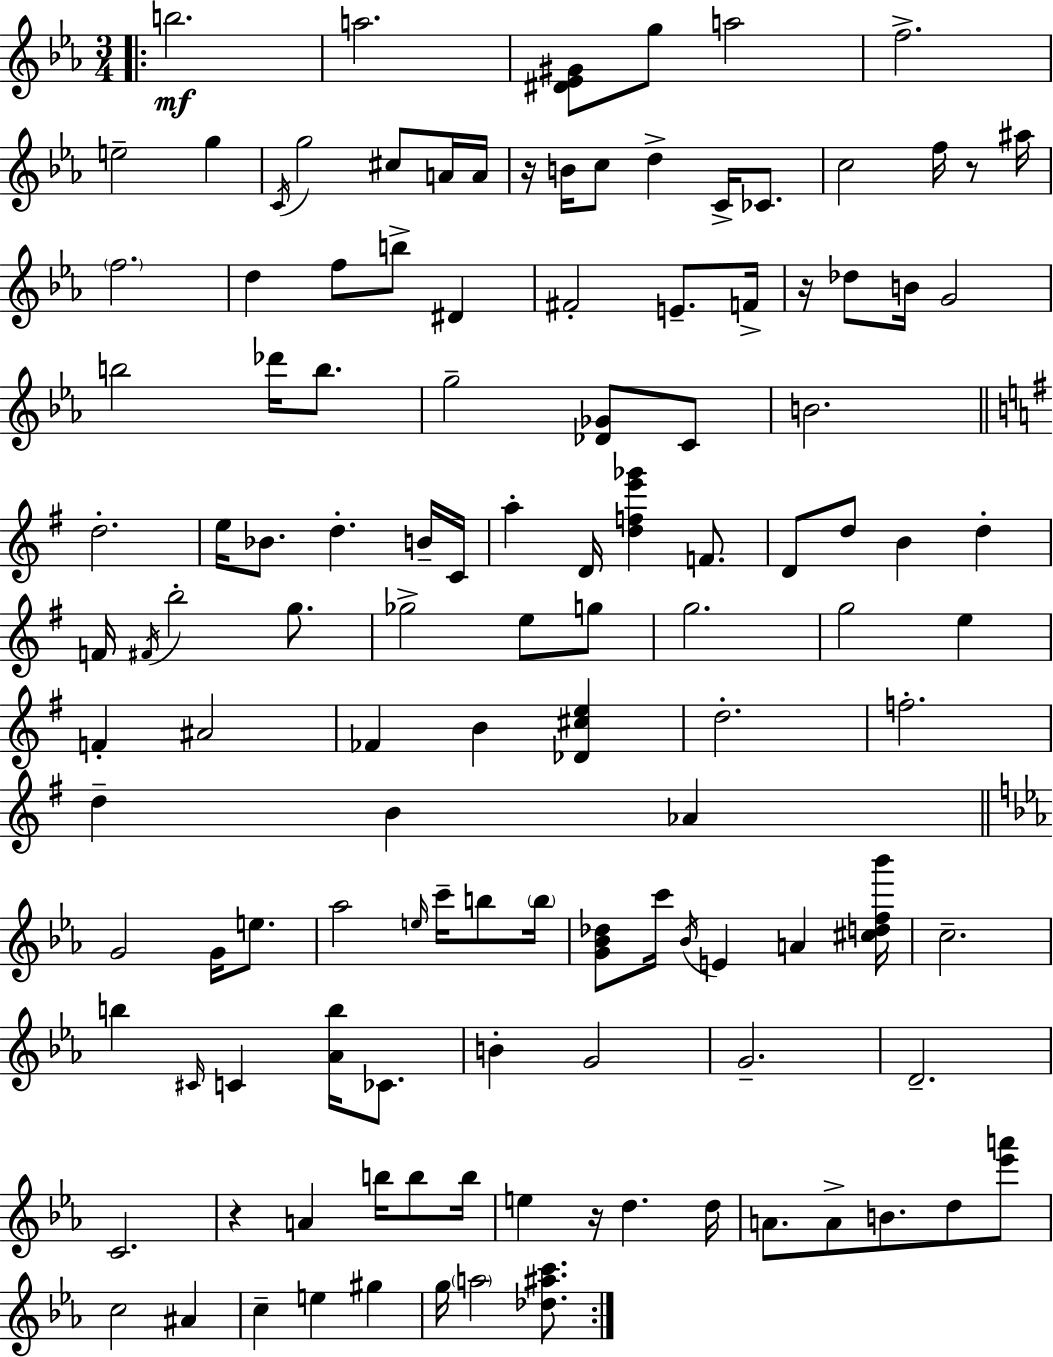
B5/h. A5/h. [D#4,Eb4,G#4]/e G5/e A5/h F5/h. E5/h G5/q {C4/s} G5/h C#5/e A4/s A4/s R/s B4/s C5/e D5/q C4/s Cb4/e. C5/h F5/s R/e A#5/s F5/h. D5/q F5/e B5/e D#4/q F#4/h E4/e. F4/s R/s Db5/e B4/s G4/h B5/h Db6/s B5/e. G5/h [Db4,Gb4]/e C4/e B4/h. D5/h. E5/s Bb4/e. D5/q. B4/s C4/s A5/q D4/s [D5,F5,E6,Gb6]/q F4/e. D4/e D5/e B4/q D5/q F4/s {F#4/s} B5/h G5/e. Gb5/h E5/e G5/e G5/h. G5/h E5/q F4/q A#4/h Fb4/q B4/q [Db4,C#5,E5]/q D5/h. F5/h. D5/q B4/q Ab4/q G4/h G4/s E5/e. Ab5/h {E5/s} C6/s B5/e B5/s [G4,Bb4,Db5]/e C6/s {Bb4/s} E4/q A4/q [C#5,D5,F5,Bb6]/s C5/h. B5/q {C#4/s} C4/q [Ab4,B5]/s Cb4/e. B4/q G4/h G4/h. D4/h. C4/h. R/q A4/q B5/s B5/e B5/s E5/q R/s D5/q. D5/s A4/e. A4/e B4/e. D5/e [Eb6,A6]/e C5/h A#4/q C5/q E5/q G#5/q G5/s A5/h [Db5,A#5,C6]/e.